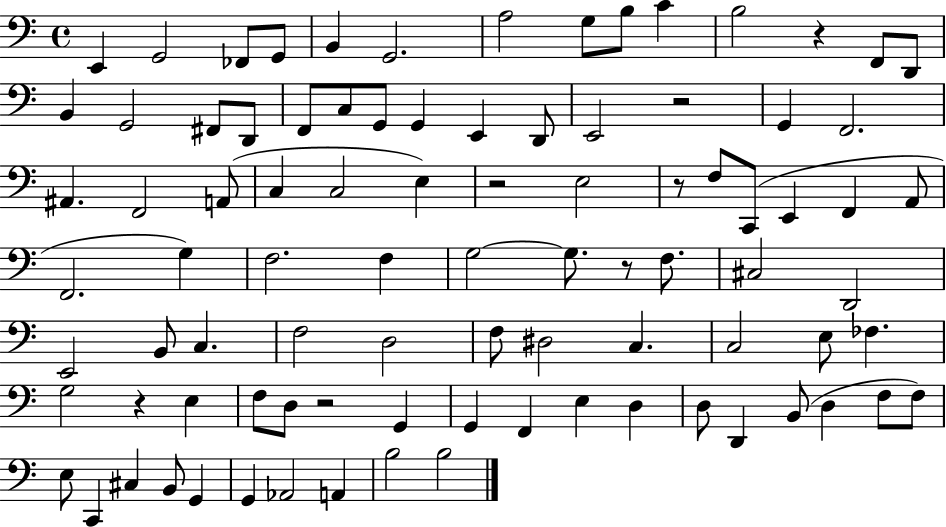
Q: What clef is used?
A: bass